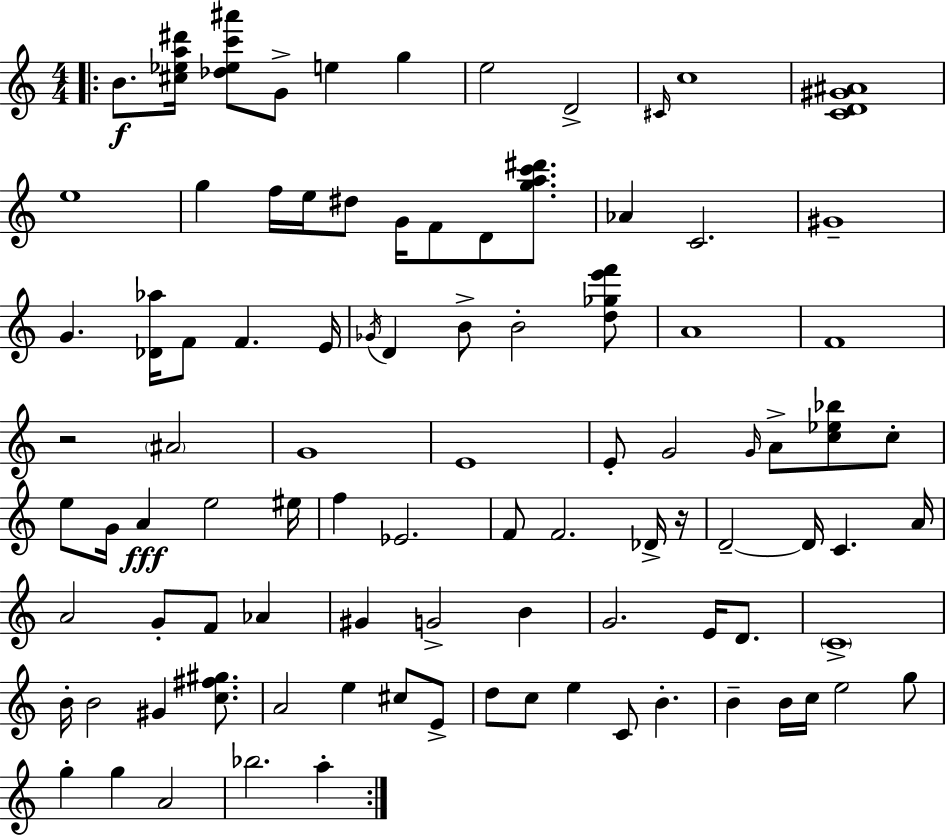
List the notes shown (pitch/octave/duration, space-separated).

B4/e. [C#5,Eb5,A5,D#6]/s [Db5,Eb5,C6,A#6]/e G4/e E5/q G5/q E5/h D4/h {C#4/s} C5/w [C4,D4,G#4,A#4]/w E5/w G5/q F5/s E5/s D#5/e G4/s F4/e D4/e [G5,A5,C6,D#6]/e. Ab4/q C4/h. G#4/w G4/q. [Db4,Ab5]/s F4/e F4/q. E4/s {Gb4/s} D4/q B4/e B4/h [D5,Gb5,E6,F6]/e A4/w F4/w R/h A#4/h G4/w E4/w E4/e G4/h {G4/s} A4/e [C5,Eb5,Bb5]/e C5/e E5/e G4/s A4/q E5/h E#5/s F5/q Eb4/h. F4/e F4/h. Db4/s R/s D4/h D4/s C4/q. A4/s A4/h G4/e F4/e Ab4/q G#4/q G4/h B4/q G4/h. E4/s D4/e. C4/w B4/s B4/h G#4/q [C5,F#5,G#5]/e. A4/h E5/q C#5/e E4/e D5/e C5/e E5/q C4/e B4/q. B4/q B4/s C5/s E5/h G5/e G5/q G5/q A4/h Bb5/h. A5/q